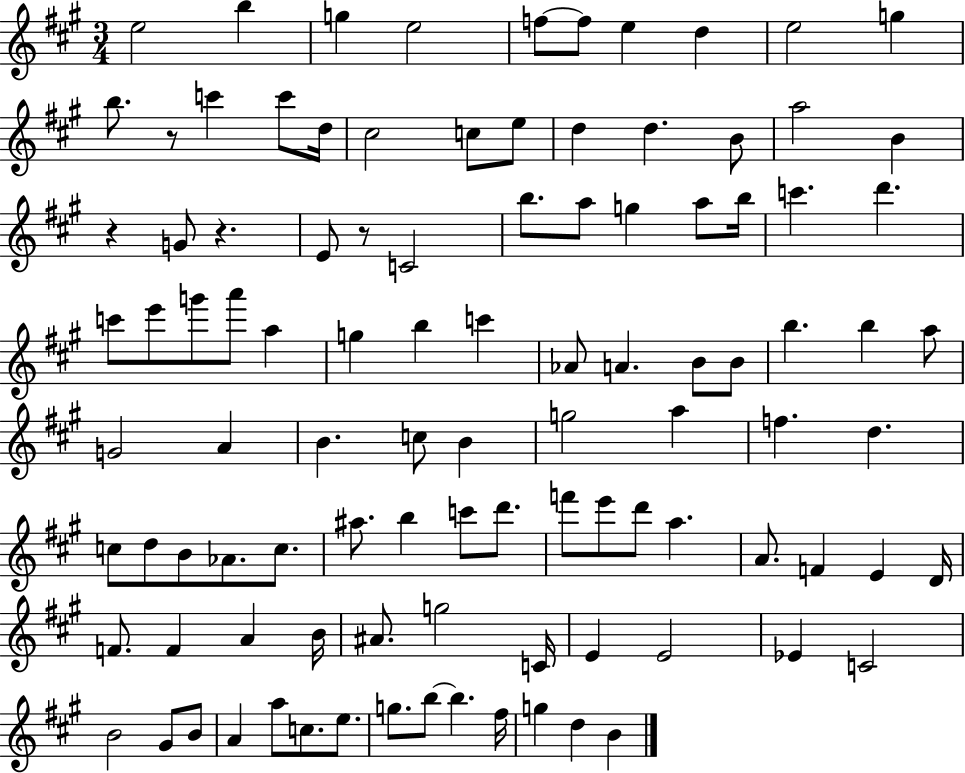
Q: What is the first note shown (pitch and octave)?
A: E5